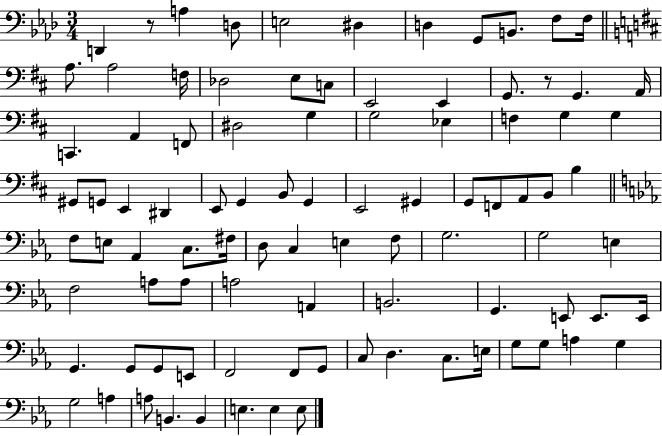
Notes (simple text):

D2/q R/e A3/q D3/e E3/h D#3/q D3/q G2/e B2/e. F3/e F3/s A3/e. A3/h F3/s Db3/h E3/e C3/e E2/h E2/q G2/e. R/e G2/q. A2/s C2/q. A2/q F2/e D#3/h G3/q G3/h Eb3/q F3/q G3/q G3/q G#2/e G2/e E2/q D#2/q E2/e G2/q B2/e G2/q E2/h G#2/q G2/e F2/e A2/e B2/e B3/q F3/e E3/e Ab2/q C3/e. F#3/s D3/e C3/q E3/q F3/e G3/h. G3/h E3/q F3/h A3/e A3/e A3/h A2/q B2/h. G2/q. E2/e E2/e. E2/s G2/q. G2/e G2/e E2/e F2/h F2/e G2/e C3/e D3/q. C3/e. E3/s G3/e G3/e A3/q G3/q G3/h A3/q A3/e B2/q. B2/q E3/q. E3/q E3/e